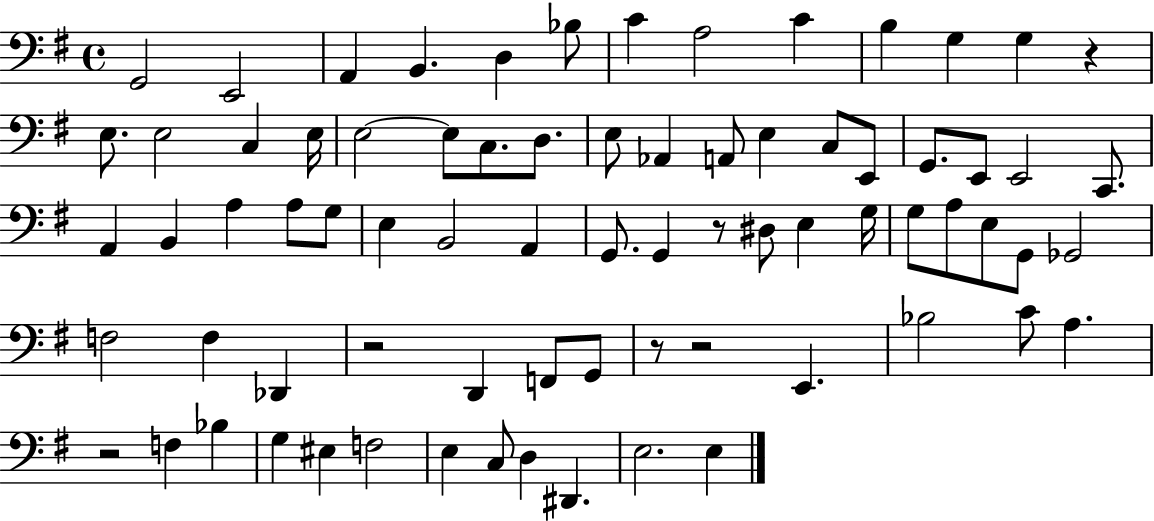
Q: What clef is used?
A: bass